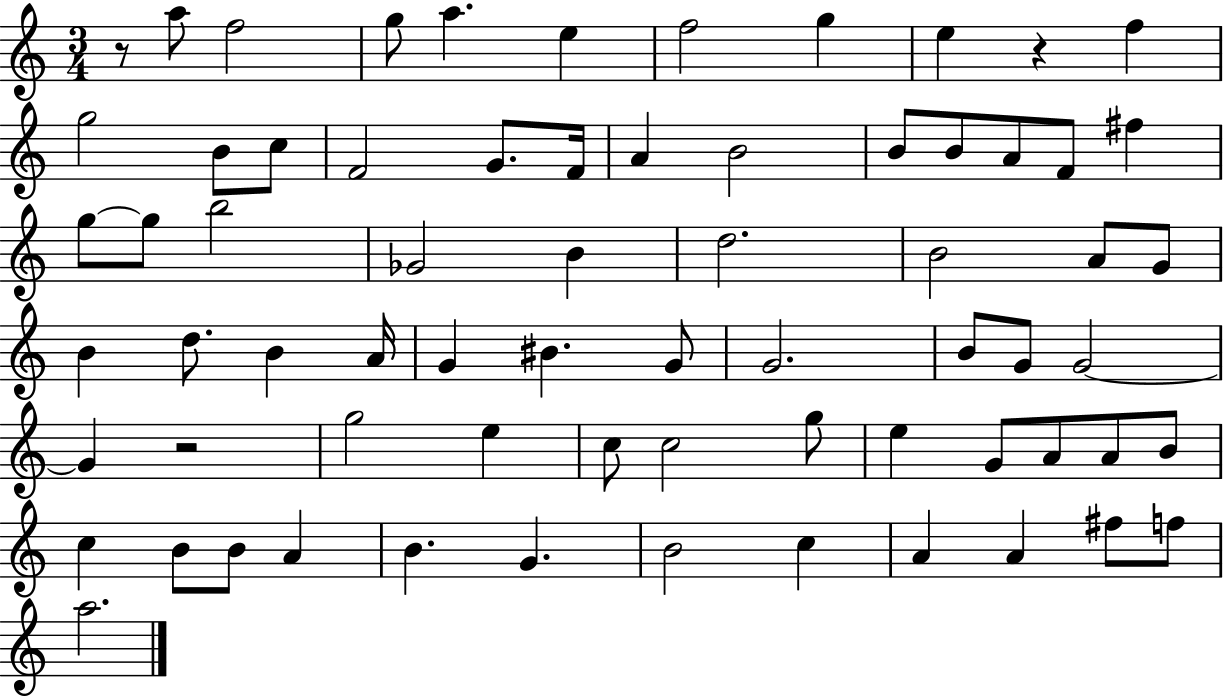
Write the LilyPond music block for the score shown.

{
  \clef treble
  \numericTimeSignature
  \time 3/4
  \key c \major
  r8 a''8 f''2 | g''8 a''4. e''4 | f''2 g''4 | e''4 r4 f''4 | \break g''2 b'8 c''8 | f'2 g'8. f'16 | a'4 b'2 | b'8 b'8 a'8 f'8 fis''4 | \break g''8~ g''8 b''2 | ges'2 b'4 | d''2. | b'2 a'8 g'8 | \break b'4 d''8. b'4 a'16 | g'4 bis'4. g'8 | g'2. | b'8 g'8 g'2~ | \break g'4 r2 | g''2 e''4 | c''8 c''2 g''8 | e''4 g'8 a'8 a'8 b'8 | \break c''4 b'8 b'8 a'4 | b'4. g'4. | b'2 c''4 | a'4 a'4 fis''8 f''8 | \break a''2. | \bar "|."
}